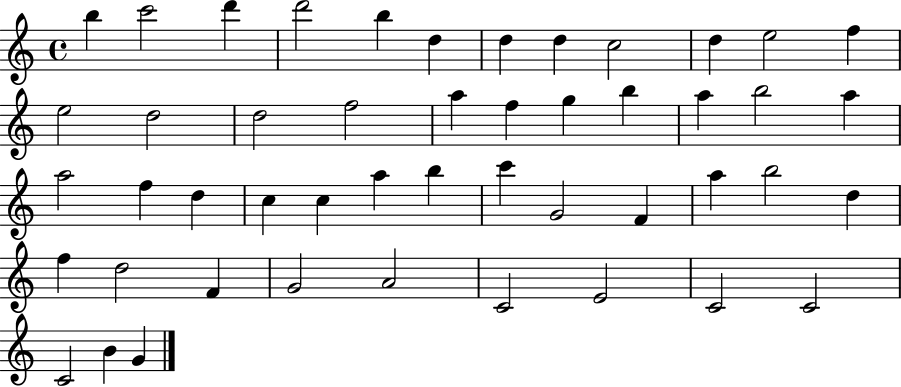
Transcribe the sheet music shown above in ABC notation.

X:1
T:
M:C
L:1/8
K:C
b2 c'4 d'2 | d'4 b2 d2 | d2 d2 c4 | d2 e4 f2 |
e4 d4 | d4 f4 | a2 f2 g2 b2 | a2 b4 a2 |
a4 f2 d2 | c2 c2 a2 b2 | c'2 G4 F2 | a2 b4 d2 |
f2 d4 F2 | G4 A4 | C4 E4 | C4 C4 |
C4 B2 G2 |]